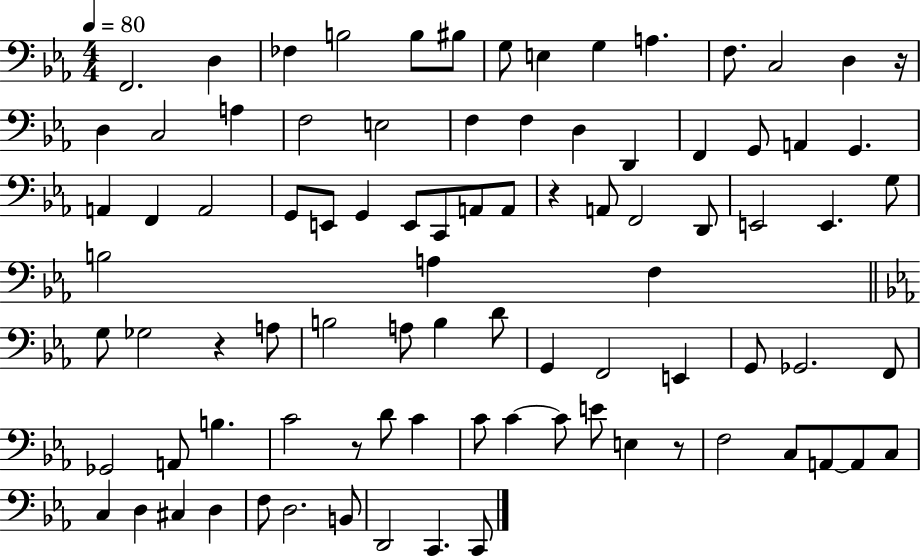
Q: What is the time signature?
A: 4/4